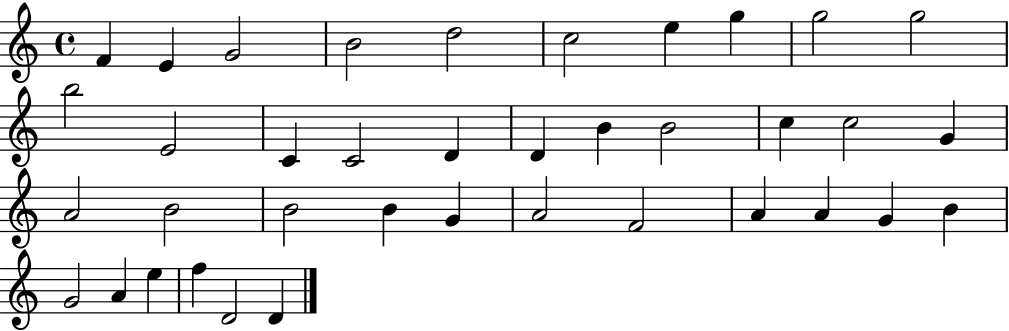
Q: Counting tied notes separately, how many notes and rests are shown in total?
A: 38